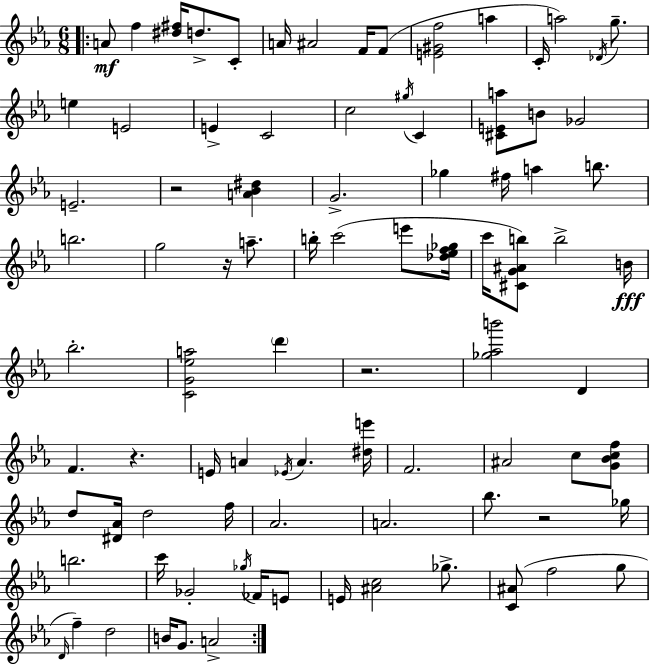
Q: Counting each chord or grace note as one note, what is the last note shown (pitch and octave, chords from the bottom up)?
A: A4